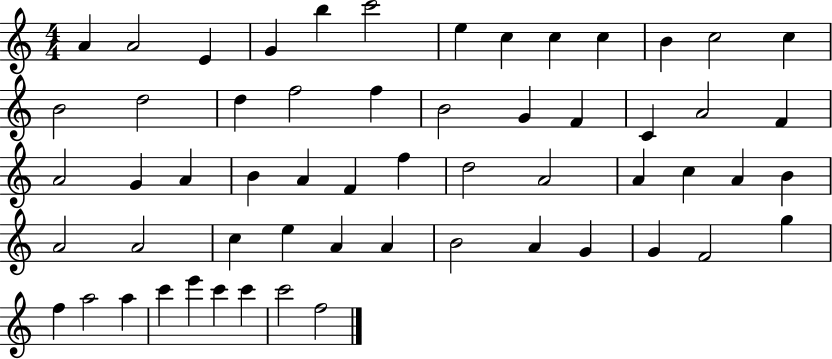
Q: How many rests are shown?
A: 0